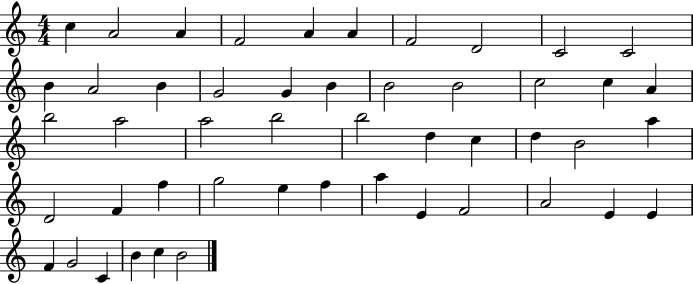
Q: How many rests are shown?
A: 0